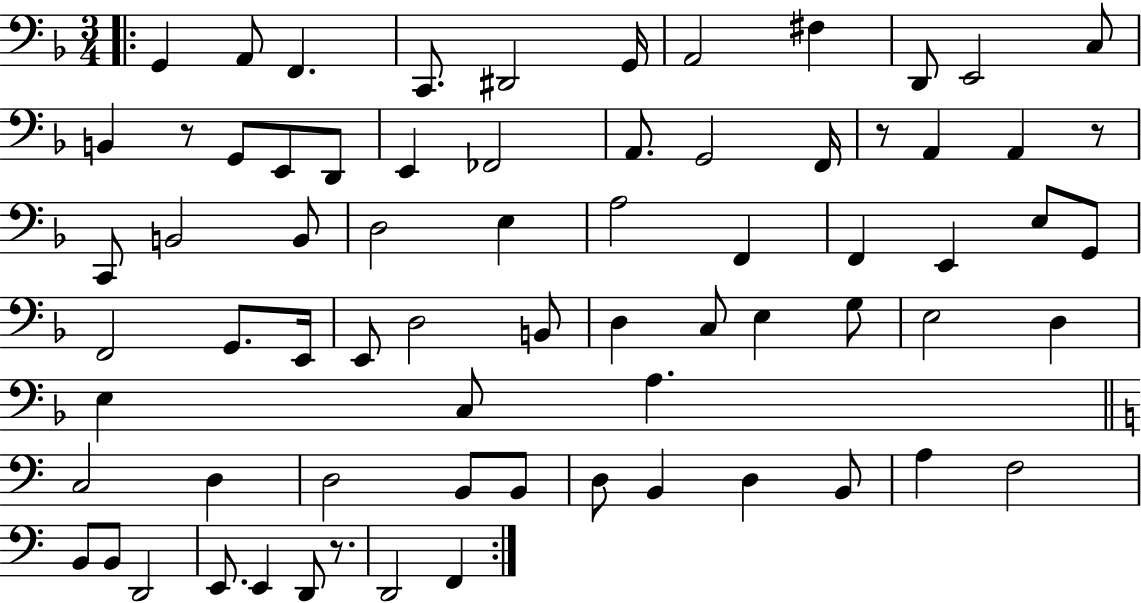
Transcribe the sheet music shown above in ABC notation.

X:1
T:
M:3/4
L:1/8
K:F clef=bass
|: G,,2 A,, F,,3 | C,,3/2 ^D,,4 G,,/2 | A,,4 ^F,2 | D,, E,,4 C, |
=B,,2 z G,, E,, D,, | E,,2 _F,,4 | A,,3/2 G,,4 F,,/2 | z A,,2 A,,2 z |
C,, =B,,4 =B,, | D,4 E,2 | A,4 F,,2 | F,,2 E,,2 E, G,, |
F,,4 G,,3/2 E,,/2 | E,, D,4 =B,, | D,2 C, E,2 G, | E,4 D,2 |
E,2 C, A,3 ||
K:C clef=bass
C,4 D,2 | D,4 B,, B,, | D, B,,2 D,2 B,, | A,2 F,4 |
B,, B,, D,,4 | E,,3/2 E,,2 D,, z3/2 | D,,4 F,,2 :|